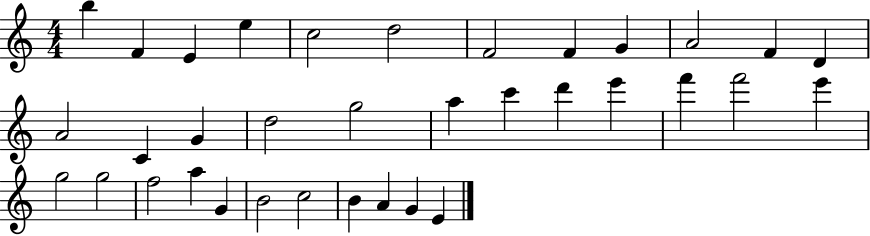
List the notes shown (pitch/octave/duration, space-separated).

B5/q F4/q E4/q E5/q C5/h D5/h F4/h F4/q G4/q A4/h F4/q D4/q A4/h C4/q G4/q D5/h G5/h A5/q C6/q D6/q E6/q F6/q F6/h E6/q G5/h G5/h F5/h A5/q G4/q B4/h C5/h B4/q A4/q G4/q E4/q